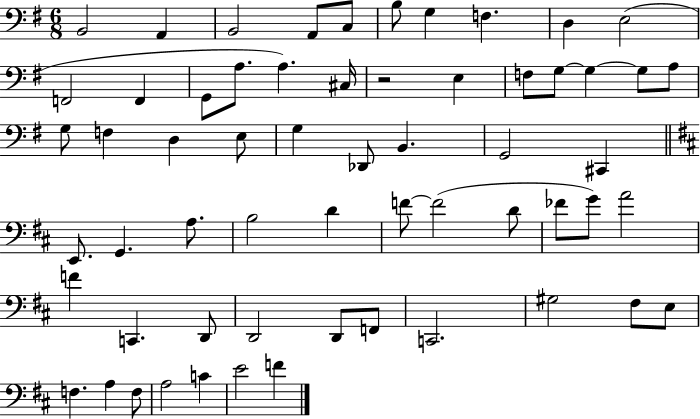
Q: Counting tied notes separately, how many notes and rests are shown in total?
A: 60